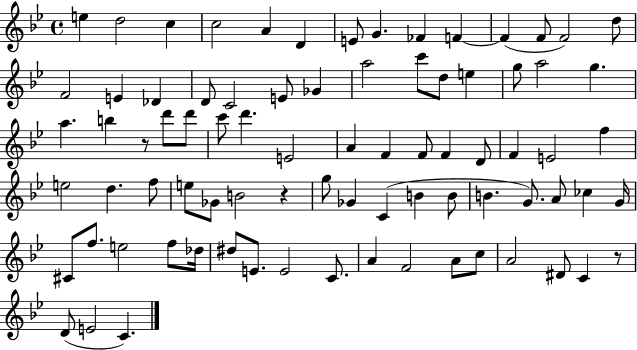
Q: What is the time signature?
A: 4/4